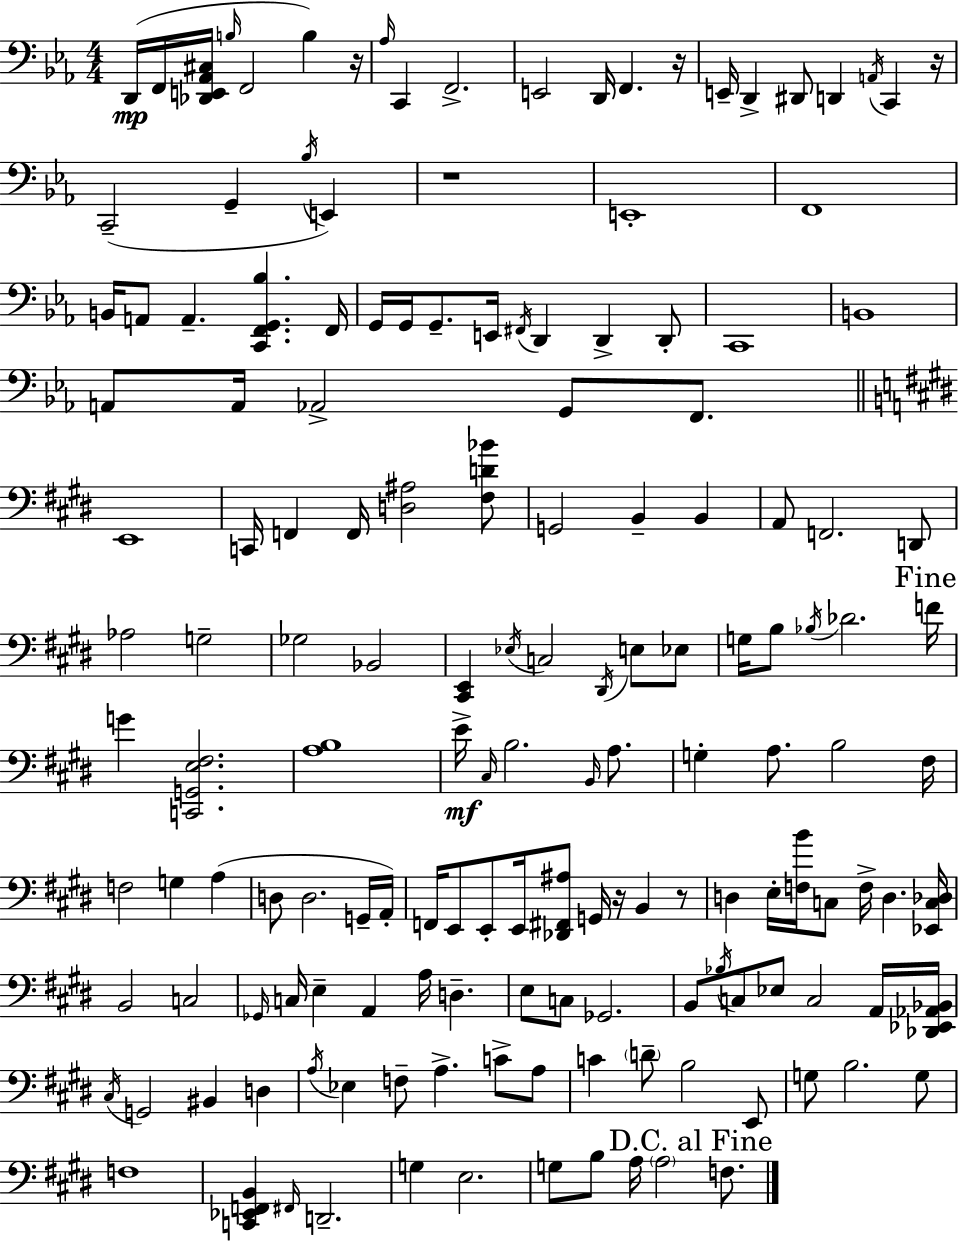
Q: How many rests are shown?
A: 6